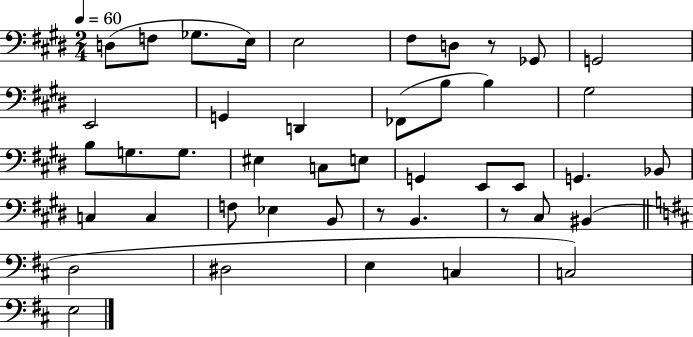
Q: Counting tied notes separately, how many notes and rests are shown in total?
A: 44